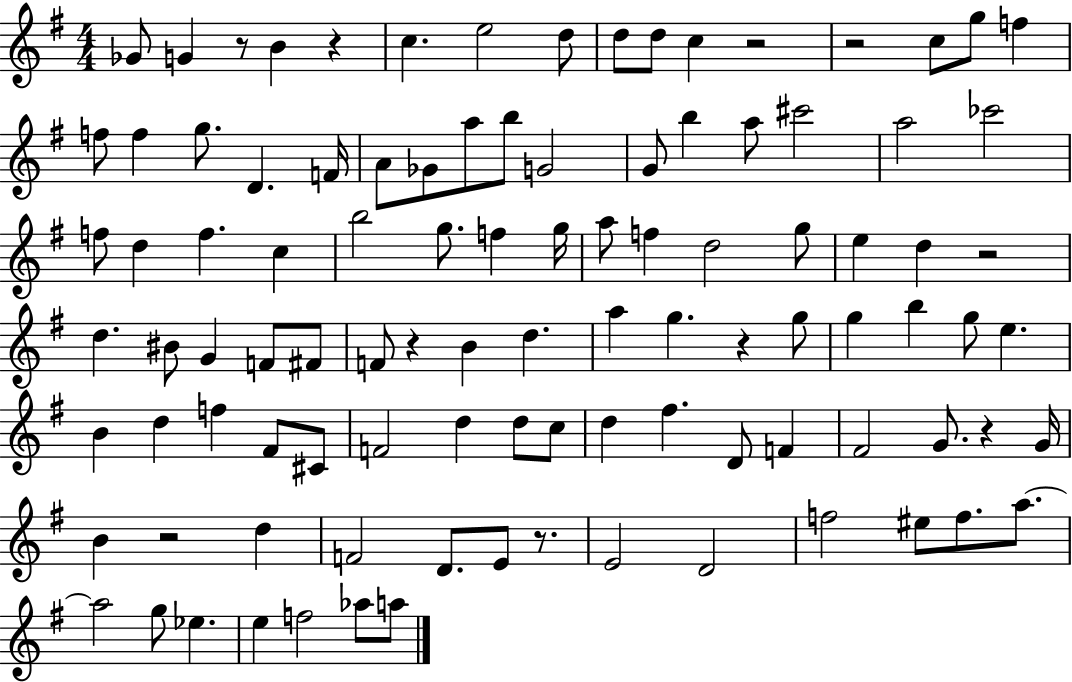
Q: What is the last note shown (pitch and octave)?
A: A5